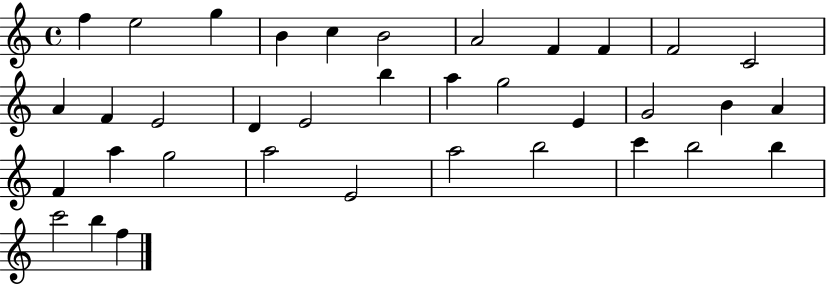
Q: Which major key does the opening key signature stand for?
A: C major